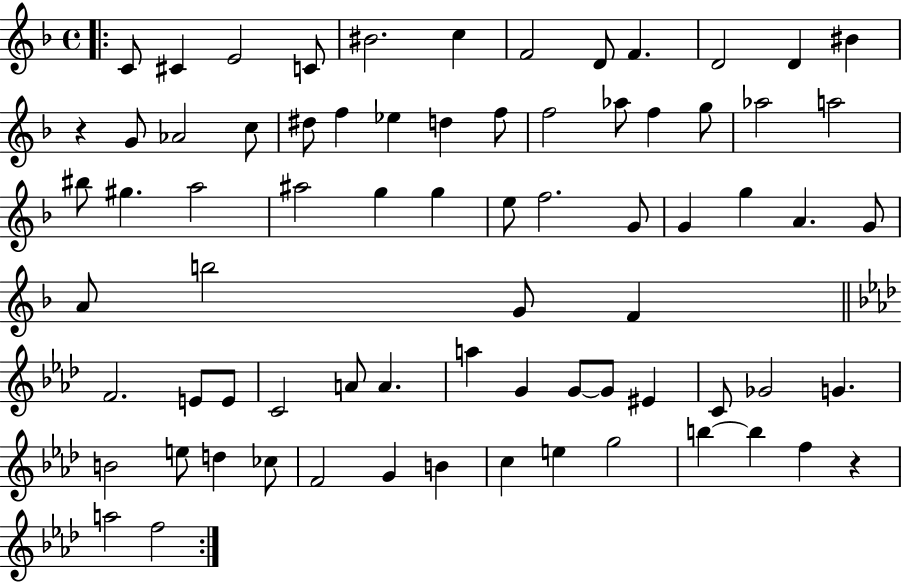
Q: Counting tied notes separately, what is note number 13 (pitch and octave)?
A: G4